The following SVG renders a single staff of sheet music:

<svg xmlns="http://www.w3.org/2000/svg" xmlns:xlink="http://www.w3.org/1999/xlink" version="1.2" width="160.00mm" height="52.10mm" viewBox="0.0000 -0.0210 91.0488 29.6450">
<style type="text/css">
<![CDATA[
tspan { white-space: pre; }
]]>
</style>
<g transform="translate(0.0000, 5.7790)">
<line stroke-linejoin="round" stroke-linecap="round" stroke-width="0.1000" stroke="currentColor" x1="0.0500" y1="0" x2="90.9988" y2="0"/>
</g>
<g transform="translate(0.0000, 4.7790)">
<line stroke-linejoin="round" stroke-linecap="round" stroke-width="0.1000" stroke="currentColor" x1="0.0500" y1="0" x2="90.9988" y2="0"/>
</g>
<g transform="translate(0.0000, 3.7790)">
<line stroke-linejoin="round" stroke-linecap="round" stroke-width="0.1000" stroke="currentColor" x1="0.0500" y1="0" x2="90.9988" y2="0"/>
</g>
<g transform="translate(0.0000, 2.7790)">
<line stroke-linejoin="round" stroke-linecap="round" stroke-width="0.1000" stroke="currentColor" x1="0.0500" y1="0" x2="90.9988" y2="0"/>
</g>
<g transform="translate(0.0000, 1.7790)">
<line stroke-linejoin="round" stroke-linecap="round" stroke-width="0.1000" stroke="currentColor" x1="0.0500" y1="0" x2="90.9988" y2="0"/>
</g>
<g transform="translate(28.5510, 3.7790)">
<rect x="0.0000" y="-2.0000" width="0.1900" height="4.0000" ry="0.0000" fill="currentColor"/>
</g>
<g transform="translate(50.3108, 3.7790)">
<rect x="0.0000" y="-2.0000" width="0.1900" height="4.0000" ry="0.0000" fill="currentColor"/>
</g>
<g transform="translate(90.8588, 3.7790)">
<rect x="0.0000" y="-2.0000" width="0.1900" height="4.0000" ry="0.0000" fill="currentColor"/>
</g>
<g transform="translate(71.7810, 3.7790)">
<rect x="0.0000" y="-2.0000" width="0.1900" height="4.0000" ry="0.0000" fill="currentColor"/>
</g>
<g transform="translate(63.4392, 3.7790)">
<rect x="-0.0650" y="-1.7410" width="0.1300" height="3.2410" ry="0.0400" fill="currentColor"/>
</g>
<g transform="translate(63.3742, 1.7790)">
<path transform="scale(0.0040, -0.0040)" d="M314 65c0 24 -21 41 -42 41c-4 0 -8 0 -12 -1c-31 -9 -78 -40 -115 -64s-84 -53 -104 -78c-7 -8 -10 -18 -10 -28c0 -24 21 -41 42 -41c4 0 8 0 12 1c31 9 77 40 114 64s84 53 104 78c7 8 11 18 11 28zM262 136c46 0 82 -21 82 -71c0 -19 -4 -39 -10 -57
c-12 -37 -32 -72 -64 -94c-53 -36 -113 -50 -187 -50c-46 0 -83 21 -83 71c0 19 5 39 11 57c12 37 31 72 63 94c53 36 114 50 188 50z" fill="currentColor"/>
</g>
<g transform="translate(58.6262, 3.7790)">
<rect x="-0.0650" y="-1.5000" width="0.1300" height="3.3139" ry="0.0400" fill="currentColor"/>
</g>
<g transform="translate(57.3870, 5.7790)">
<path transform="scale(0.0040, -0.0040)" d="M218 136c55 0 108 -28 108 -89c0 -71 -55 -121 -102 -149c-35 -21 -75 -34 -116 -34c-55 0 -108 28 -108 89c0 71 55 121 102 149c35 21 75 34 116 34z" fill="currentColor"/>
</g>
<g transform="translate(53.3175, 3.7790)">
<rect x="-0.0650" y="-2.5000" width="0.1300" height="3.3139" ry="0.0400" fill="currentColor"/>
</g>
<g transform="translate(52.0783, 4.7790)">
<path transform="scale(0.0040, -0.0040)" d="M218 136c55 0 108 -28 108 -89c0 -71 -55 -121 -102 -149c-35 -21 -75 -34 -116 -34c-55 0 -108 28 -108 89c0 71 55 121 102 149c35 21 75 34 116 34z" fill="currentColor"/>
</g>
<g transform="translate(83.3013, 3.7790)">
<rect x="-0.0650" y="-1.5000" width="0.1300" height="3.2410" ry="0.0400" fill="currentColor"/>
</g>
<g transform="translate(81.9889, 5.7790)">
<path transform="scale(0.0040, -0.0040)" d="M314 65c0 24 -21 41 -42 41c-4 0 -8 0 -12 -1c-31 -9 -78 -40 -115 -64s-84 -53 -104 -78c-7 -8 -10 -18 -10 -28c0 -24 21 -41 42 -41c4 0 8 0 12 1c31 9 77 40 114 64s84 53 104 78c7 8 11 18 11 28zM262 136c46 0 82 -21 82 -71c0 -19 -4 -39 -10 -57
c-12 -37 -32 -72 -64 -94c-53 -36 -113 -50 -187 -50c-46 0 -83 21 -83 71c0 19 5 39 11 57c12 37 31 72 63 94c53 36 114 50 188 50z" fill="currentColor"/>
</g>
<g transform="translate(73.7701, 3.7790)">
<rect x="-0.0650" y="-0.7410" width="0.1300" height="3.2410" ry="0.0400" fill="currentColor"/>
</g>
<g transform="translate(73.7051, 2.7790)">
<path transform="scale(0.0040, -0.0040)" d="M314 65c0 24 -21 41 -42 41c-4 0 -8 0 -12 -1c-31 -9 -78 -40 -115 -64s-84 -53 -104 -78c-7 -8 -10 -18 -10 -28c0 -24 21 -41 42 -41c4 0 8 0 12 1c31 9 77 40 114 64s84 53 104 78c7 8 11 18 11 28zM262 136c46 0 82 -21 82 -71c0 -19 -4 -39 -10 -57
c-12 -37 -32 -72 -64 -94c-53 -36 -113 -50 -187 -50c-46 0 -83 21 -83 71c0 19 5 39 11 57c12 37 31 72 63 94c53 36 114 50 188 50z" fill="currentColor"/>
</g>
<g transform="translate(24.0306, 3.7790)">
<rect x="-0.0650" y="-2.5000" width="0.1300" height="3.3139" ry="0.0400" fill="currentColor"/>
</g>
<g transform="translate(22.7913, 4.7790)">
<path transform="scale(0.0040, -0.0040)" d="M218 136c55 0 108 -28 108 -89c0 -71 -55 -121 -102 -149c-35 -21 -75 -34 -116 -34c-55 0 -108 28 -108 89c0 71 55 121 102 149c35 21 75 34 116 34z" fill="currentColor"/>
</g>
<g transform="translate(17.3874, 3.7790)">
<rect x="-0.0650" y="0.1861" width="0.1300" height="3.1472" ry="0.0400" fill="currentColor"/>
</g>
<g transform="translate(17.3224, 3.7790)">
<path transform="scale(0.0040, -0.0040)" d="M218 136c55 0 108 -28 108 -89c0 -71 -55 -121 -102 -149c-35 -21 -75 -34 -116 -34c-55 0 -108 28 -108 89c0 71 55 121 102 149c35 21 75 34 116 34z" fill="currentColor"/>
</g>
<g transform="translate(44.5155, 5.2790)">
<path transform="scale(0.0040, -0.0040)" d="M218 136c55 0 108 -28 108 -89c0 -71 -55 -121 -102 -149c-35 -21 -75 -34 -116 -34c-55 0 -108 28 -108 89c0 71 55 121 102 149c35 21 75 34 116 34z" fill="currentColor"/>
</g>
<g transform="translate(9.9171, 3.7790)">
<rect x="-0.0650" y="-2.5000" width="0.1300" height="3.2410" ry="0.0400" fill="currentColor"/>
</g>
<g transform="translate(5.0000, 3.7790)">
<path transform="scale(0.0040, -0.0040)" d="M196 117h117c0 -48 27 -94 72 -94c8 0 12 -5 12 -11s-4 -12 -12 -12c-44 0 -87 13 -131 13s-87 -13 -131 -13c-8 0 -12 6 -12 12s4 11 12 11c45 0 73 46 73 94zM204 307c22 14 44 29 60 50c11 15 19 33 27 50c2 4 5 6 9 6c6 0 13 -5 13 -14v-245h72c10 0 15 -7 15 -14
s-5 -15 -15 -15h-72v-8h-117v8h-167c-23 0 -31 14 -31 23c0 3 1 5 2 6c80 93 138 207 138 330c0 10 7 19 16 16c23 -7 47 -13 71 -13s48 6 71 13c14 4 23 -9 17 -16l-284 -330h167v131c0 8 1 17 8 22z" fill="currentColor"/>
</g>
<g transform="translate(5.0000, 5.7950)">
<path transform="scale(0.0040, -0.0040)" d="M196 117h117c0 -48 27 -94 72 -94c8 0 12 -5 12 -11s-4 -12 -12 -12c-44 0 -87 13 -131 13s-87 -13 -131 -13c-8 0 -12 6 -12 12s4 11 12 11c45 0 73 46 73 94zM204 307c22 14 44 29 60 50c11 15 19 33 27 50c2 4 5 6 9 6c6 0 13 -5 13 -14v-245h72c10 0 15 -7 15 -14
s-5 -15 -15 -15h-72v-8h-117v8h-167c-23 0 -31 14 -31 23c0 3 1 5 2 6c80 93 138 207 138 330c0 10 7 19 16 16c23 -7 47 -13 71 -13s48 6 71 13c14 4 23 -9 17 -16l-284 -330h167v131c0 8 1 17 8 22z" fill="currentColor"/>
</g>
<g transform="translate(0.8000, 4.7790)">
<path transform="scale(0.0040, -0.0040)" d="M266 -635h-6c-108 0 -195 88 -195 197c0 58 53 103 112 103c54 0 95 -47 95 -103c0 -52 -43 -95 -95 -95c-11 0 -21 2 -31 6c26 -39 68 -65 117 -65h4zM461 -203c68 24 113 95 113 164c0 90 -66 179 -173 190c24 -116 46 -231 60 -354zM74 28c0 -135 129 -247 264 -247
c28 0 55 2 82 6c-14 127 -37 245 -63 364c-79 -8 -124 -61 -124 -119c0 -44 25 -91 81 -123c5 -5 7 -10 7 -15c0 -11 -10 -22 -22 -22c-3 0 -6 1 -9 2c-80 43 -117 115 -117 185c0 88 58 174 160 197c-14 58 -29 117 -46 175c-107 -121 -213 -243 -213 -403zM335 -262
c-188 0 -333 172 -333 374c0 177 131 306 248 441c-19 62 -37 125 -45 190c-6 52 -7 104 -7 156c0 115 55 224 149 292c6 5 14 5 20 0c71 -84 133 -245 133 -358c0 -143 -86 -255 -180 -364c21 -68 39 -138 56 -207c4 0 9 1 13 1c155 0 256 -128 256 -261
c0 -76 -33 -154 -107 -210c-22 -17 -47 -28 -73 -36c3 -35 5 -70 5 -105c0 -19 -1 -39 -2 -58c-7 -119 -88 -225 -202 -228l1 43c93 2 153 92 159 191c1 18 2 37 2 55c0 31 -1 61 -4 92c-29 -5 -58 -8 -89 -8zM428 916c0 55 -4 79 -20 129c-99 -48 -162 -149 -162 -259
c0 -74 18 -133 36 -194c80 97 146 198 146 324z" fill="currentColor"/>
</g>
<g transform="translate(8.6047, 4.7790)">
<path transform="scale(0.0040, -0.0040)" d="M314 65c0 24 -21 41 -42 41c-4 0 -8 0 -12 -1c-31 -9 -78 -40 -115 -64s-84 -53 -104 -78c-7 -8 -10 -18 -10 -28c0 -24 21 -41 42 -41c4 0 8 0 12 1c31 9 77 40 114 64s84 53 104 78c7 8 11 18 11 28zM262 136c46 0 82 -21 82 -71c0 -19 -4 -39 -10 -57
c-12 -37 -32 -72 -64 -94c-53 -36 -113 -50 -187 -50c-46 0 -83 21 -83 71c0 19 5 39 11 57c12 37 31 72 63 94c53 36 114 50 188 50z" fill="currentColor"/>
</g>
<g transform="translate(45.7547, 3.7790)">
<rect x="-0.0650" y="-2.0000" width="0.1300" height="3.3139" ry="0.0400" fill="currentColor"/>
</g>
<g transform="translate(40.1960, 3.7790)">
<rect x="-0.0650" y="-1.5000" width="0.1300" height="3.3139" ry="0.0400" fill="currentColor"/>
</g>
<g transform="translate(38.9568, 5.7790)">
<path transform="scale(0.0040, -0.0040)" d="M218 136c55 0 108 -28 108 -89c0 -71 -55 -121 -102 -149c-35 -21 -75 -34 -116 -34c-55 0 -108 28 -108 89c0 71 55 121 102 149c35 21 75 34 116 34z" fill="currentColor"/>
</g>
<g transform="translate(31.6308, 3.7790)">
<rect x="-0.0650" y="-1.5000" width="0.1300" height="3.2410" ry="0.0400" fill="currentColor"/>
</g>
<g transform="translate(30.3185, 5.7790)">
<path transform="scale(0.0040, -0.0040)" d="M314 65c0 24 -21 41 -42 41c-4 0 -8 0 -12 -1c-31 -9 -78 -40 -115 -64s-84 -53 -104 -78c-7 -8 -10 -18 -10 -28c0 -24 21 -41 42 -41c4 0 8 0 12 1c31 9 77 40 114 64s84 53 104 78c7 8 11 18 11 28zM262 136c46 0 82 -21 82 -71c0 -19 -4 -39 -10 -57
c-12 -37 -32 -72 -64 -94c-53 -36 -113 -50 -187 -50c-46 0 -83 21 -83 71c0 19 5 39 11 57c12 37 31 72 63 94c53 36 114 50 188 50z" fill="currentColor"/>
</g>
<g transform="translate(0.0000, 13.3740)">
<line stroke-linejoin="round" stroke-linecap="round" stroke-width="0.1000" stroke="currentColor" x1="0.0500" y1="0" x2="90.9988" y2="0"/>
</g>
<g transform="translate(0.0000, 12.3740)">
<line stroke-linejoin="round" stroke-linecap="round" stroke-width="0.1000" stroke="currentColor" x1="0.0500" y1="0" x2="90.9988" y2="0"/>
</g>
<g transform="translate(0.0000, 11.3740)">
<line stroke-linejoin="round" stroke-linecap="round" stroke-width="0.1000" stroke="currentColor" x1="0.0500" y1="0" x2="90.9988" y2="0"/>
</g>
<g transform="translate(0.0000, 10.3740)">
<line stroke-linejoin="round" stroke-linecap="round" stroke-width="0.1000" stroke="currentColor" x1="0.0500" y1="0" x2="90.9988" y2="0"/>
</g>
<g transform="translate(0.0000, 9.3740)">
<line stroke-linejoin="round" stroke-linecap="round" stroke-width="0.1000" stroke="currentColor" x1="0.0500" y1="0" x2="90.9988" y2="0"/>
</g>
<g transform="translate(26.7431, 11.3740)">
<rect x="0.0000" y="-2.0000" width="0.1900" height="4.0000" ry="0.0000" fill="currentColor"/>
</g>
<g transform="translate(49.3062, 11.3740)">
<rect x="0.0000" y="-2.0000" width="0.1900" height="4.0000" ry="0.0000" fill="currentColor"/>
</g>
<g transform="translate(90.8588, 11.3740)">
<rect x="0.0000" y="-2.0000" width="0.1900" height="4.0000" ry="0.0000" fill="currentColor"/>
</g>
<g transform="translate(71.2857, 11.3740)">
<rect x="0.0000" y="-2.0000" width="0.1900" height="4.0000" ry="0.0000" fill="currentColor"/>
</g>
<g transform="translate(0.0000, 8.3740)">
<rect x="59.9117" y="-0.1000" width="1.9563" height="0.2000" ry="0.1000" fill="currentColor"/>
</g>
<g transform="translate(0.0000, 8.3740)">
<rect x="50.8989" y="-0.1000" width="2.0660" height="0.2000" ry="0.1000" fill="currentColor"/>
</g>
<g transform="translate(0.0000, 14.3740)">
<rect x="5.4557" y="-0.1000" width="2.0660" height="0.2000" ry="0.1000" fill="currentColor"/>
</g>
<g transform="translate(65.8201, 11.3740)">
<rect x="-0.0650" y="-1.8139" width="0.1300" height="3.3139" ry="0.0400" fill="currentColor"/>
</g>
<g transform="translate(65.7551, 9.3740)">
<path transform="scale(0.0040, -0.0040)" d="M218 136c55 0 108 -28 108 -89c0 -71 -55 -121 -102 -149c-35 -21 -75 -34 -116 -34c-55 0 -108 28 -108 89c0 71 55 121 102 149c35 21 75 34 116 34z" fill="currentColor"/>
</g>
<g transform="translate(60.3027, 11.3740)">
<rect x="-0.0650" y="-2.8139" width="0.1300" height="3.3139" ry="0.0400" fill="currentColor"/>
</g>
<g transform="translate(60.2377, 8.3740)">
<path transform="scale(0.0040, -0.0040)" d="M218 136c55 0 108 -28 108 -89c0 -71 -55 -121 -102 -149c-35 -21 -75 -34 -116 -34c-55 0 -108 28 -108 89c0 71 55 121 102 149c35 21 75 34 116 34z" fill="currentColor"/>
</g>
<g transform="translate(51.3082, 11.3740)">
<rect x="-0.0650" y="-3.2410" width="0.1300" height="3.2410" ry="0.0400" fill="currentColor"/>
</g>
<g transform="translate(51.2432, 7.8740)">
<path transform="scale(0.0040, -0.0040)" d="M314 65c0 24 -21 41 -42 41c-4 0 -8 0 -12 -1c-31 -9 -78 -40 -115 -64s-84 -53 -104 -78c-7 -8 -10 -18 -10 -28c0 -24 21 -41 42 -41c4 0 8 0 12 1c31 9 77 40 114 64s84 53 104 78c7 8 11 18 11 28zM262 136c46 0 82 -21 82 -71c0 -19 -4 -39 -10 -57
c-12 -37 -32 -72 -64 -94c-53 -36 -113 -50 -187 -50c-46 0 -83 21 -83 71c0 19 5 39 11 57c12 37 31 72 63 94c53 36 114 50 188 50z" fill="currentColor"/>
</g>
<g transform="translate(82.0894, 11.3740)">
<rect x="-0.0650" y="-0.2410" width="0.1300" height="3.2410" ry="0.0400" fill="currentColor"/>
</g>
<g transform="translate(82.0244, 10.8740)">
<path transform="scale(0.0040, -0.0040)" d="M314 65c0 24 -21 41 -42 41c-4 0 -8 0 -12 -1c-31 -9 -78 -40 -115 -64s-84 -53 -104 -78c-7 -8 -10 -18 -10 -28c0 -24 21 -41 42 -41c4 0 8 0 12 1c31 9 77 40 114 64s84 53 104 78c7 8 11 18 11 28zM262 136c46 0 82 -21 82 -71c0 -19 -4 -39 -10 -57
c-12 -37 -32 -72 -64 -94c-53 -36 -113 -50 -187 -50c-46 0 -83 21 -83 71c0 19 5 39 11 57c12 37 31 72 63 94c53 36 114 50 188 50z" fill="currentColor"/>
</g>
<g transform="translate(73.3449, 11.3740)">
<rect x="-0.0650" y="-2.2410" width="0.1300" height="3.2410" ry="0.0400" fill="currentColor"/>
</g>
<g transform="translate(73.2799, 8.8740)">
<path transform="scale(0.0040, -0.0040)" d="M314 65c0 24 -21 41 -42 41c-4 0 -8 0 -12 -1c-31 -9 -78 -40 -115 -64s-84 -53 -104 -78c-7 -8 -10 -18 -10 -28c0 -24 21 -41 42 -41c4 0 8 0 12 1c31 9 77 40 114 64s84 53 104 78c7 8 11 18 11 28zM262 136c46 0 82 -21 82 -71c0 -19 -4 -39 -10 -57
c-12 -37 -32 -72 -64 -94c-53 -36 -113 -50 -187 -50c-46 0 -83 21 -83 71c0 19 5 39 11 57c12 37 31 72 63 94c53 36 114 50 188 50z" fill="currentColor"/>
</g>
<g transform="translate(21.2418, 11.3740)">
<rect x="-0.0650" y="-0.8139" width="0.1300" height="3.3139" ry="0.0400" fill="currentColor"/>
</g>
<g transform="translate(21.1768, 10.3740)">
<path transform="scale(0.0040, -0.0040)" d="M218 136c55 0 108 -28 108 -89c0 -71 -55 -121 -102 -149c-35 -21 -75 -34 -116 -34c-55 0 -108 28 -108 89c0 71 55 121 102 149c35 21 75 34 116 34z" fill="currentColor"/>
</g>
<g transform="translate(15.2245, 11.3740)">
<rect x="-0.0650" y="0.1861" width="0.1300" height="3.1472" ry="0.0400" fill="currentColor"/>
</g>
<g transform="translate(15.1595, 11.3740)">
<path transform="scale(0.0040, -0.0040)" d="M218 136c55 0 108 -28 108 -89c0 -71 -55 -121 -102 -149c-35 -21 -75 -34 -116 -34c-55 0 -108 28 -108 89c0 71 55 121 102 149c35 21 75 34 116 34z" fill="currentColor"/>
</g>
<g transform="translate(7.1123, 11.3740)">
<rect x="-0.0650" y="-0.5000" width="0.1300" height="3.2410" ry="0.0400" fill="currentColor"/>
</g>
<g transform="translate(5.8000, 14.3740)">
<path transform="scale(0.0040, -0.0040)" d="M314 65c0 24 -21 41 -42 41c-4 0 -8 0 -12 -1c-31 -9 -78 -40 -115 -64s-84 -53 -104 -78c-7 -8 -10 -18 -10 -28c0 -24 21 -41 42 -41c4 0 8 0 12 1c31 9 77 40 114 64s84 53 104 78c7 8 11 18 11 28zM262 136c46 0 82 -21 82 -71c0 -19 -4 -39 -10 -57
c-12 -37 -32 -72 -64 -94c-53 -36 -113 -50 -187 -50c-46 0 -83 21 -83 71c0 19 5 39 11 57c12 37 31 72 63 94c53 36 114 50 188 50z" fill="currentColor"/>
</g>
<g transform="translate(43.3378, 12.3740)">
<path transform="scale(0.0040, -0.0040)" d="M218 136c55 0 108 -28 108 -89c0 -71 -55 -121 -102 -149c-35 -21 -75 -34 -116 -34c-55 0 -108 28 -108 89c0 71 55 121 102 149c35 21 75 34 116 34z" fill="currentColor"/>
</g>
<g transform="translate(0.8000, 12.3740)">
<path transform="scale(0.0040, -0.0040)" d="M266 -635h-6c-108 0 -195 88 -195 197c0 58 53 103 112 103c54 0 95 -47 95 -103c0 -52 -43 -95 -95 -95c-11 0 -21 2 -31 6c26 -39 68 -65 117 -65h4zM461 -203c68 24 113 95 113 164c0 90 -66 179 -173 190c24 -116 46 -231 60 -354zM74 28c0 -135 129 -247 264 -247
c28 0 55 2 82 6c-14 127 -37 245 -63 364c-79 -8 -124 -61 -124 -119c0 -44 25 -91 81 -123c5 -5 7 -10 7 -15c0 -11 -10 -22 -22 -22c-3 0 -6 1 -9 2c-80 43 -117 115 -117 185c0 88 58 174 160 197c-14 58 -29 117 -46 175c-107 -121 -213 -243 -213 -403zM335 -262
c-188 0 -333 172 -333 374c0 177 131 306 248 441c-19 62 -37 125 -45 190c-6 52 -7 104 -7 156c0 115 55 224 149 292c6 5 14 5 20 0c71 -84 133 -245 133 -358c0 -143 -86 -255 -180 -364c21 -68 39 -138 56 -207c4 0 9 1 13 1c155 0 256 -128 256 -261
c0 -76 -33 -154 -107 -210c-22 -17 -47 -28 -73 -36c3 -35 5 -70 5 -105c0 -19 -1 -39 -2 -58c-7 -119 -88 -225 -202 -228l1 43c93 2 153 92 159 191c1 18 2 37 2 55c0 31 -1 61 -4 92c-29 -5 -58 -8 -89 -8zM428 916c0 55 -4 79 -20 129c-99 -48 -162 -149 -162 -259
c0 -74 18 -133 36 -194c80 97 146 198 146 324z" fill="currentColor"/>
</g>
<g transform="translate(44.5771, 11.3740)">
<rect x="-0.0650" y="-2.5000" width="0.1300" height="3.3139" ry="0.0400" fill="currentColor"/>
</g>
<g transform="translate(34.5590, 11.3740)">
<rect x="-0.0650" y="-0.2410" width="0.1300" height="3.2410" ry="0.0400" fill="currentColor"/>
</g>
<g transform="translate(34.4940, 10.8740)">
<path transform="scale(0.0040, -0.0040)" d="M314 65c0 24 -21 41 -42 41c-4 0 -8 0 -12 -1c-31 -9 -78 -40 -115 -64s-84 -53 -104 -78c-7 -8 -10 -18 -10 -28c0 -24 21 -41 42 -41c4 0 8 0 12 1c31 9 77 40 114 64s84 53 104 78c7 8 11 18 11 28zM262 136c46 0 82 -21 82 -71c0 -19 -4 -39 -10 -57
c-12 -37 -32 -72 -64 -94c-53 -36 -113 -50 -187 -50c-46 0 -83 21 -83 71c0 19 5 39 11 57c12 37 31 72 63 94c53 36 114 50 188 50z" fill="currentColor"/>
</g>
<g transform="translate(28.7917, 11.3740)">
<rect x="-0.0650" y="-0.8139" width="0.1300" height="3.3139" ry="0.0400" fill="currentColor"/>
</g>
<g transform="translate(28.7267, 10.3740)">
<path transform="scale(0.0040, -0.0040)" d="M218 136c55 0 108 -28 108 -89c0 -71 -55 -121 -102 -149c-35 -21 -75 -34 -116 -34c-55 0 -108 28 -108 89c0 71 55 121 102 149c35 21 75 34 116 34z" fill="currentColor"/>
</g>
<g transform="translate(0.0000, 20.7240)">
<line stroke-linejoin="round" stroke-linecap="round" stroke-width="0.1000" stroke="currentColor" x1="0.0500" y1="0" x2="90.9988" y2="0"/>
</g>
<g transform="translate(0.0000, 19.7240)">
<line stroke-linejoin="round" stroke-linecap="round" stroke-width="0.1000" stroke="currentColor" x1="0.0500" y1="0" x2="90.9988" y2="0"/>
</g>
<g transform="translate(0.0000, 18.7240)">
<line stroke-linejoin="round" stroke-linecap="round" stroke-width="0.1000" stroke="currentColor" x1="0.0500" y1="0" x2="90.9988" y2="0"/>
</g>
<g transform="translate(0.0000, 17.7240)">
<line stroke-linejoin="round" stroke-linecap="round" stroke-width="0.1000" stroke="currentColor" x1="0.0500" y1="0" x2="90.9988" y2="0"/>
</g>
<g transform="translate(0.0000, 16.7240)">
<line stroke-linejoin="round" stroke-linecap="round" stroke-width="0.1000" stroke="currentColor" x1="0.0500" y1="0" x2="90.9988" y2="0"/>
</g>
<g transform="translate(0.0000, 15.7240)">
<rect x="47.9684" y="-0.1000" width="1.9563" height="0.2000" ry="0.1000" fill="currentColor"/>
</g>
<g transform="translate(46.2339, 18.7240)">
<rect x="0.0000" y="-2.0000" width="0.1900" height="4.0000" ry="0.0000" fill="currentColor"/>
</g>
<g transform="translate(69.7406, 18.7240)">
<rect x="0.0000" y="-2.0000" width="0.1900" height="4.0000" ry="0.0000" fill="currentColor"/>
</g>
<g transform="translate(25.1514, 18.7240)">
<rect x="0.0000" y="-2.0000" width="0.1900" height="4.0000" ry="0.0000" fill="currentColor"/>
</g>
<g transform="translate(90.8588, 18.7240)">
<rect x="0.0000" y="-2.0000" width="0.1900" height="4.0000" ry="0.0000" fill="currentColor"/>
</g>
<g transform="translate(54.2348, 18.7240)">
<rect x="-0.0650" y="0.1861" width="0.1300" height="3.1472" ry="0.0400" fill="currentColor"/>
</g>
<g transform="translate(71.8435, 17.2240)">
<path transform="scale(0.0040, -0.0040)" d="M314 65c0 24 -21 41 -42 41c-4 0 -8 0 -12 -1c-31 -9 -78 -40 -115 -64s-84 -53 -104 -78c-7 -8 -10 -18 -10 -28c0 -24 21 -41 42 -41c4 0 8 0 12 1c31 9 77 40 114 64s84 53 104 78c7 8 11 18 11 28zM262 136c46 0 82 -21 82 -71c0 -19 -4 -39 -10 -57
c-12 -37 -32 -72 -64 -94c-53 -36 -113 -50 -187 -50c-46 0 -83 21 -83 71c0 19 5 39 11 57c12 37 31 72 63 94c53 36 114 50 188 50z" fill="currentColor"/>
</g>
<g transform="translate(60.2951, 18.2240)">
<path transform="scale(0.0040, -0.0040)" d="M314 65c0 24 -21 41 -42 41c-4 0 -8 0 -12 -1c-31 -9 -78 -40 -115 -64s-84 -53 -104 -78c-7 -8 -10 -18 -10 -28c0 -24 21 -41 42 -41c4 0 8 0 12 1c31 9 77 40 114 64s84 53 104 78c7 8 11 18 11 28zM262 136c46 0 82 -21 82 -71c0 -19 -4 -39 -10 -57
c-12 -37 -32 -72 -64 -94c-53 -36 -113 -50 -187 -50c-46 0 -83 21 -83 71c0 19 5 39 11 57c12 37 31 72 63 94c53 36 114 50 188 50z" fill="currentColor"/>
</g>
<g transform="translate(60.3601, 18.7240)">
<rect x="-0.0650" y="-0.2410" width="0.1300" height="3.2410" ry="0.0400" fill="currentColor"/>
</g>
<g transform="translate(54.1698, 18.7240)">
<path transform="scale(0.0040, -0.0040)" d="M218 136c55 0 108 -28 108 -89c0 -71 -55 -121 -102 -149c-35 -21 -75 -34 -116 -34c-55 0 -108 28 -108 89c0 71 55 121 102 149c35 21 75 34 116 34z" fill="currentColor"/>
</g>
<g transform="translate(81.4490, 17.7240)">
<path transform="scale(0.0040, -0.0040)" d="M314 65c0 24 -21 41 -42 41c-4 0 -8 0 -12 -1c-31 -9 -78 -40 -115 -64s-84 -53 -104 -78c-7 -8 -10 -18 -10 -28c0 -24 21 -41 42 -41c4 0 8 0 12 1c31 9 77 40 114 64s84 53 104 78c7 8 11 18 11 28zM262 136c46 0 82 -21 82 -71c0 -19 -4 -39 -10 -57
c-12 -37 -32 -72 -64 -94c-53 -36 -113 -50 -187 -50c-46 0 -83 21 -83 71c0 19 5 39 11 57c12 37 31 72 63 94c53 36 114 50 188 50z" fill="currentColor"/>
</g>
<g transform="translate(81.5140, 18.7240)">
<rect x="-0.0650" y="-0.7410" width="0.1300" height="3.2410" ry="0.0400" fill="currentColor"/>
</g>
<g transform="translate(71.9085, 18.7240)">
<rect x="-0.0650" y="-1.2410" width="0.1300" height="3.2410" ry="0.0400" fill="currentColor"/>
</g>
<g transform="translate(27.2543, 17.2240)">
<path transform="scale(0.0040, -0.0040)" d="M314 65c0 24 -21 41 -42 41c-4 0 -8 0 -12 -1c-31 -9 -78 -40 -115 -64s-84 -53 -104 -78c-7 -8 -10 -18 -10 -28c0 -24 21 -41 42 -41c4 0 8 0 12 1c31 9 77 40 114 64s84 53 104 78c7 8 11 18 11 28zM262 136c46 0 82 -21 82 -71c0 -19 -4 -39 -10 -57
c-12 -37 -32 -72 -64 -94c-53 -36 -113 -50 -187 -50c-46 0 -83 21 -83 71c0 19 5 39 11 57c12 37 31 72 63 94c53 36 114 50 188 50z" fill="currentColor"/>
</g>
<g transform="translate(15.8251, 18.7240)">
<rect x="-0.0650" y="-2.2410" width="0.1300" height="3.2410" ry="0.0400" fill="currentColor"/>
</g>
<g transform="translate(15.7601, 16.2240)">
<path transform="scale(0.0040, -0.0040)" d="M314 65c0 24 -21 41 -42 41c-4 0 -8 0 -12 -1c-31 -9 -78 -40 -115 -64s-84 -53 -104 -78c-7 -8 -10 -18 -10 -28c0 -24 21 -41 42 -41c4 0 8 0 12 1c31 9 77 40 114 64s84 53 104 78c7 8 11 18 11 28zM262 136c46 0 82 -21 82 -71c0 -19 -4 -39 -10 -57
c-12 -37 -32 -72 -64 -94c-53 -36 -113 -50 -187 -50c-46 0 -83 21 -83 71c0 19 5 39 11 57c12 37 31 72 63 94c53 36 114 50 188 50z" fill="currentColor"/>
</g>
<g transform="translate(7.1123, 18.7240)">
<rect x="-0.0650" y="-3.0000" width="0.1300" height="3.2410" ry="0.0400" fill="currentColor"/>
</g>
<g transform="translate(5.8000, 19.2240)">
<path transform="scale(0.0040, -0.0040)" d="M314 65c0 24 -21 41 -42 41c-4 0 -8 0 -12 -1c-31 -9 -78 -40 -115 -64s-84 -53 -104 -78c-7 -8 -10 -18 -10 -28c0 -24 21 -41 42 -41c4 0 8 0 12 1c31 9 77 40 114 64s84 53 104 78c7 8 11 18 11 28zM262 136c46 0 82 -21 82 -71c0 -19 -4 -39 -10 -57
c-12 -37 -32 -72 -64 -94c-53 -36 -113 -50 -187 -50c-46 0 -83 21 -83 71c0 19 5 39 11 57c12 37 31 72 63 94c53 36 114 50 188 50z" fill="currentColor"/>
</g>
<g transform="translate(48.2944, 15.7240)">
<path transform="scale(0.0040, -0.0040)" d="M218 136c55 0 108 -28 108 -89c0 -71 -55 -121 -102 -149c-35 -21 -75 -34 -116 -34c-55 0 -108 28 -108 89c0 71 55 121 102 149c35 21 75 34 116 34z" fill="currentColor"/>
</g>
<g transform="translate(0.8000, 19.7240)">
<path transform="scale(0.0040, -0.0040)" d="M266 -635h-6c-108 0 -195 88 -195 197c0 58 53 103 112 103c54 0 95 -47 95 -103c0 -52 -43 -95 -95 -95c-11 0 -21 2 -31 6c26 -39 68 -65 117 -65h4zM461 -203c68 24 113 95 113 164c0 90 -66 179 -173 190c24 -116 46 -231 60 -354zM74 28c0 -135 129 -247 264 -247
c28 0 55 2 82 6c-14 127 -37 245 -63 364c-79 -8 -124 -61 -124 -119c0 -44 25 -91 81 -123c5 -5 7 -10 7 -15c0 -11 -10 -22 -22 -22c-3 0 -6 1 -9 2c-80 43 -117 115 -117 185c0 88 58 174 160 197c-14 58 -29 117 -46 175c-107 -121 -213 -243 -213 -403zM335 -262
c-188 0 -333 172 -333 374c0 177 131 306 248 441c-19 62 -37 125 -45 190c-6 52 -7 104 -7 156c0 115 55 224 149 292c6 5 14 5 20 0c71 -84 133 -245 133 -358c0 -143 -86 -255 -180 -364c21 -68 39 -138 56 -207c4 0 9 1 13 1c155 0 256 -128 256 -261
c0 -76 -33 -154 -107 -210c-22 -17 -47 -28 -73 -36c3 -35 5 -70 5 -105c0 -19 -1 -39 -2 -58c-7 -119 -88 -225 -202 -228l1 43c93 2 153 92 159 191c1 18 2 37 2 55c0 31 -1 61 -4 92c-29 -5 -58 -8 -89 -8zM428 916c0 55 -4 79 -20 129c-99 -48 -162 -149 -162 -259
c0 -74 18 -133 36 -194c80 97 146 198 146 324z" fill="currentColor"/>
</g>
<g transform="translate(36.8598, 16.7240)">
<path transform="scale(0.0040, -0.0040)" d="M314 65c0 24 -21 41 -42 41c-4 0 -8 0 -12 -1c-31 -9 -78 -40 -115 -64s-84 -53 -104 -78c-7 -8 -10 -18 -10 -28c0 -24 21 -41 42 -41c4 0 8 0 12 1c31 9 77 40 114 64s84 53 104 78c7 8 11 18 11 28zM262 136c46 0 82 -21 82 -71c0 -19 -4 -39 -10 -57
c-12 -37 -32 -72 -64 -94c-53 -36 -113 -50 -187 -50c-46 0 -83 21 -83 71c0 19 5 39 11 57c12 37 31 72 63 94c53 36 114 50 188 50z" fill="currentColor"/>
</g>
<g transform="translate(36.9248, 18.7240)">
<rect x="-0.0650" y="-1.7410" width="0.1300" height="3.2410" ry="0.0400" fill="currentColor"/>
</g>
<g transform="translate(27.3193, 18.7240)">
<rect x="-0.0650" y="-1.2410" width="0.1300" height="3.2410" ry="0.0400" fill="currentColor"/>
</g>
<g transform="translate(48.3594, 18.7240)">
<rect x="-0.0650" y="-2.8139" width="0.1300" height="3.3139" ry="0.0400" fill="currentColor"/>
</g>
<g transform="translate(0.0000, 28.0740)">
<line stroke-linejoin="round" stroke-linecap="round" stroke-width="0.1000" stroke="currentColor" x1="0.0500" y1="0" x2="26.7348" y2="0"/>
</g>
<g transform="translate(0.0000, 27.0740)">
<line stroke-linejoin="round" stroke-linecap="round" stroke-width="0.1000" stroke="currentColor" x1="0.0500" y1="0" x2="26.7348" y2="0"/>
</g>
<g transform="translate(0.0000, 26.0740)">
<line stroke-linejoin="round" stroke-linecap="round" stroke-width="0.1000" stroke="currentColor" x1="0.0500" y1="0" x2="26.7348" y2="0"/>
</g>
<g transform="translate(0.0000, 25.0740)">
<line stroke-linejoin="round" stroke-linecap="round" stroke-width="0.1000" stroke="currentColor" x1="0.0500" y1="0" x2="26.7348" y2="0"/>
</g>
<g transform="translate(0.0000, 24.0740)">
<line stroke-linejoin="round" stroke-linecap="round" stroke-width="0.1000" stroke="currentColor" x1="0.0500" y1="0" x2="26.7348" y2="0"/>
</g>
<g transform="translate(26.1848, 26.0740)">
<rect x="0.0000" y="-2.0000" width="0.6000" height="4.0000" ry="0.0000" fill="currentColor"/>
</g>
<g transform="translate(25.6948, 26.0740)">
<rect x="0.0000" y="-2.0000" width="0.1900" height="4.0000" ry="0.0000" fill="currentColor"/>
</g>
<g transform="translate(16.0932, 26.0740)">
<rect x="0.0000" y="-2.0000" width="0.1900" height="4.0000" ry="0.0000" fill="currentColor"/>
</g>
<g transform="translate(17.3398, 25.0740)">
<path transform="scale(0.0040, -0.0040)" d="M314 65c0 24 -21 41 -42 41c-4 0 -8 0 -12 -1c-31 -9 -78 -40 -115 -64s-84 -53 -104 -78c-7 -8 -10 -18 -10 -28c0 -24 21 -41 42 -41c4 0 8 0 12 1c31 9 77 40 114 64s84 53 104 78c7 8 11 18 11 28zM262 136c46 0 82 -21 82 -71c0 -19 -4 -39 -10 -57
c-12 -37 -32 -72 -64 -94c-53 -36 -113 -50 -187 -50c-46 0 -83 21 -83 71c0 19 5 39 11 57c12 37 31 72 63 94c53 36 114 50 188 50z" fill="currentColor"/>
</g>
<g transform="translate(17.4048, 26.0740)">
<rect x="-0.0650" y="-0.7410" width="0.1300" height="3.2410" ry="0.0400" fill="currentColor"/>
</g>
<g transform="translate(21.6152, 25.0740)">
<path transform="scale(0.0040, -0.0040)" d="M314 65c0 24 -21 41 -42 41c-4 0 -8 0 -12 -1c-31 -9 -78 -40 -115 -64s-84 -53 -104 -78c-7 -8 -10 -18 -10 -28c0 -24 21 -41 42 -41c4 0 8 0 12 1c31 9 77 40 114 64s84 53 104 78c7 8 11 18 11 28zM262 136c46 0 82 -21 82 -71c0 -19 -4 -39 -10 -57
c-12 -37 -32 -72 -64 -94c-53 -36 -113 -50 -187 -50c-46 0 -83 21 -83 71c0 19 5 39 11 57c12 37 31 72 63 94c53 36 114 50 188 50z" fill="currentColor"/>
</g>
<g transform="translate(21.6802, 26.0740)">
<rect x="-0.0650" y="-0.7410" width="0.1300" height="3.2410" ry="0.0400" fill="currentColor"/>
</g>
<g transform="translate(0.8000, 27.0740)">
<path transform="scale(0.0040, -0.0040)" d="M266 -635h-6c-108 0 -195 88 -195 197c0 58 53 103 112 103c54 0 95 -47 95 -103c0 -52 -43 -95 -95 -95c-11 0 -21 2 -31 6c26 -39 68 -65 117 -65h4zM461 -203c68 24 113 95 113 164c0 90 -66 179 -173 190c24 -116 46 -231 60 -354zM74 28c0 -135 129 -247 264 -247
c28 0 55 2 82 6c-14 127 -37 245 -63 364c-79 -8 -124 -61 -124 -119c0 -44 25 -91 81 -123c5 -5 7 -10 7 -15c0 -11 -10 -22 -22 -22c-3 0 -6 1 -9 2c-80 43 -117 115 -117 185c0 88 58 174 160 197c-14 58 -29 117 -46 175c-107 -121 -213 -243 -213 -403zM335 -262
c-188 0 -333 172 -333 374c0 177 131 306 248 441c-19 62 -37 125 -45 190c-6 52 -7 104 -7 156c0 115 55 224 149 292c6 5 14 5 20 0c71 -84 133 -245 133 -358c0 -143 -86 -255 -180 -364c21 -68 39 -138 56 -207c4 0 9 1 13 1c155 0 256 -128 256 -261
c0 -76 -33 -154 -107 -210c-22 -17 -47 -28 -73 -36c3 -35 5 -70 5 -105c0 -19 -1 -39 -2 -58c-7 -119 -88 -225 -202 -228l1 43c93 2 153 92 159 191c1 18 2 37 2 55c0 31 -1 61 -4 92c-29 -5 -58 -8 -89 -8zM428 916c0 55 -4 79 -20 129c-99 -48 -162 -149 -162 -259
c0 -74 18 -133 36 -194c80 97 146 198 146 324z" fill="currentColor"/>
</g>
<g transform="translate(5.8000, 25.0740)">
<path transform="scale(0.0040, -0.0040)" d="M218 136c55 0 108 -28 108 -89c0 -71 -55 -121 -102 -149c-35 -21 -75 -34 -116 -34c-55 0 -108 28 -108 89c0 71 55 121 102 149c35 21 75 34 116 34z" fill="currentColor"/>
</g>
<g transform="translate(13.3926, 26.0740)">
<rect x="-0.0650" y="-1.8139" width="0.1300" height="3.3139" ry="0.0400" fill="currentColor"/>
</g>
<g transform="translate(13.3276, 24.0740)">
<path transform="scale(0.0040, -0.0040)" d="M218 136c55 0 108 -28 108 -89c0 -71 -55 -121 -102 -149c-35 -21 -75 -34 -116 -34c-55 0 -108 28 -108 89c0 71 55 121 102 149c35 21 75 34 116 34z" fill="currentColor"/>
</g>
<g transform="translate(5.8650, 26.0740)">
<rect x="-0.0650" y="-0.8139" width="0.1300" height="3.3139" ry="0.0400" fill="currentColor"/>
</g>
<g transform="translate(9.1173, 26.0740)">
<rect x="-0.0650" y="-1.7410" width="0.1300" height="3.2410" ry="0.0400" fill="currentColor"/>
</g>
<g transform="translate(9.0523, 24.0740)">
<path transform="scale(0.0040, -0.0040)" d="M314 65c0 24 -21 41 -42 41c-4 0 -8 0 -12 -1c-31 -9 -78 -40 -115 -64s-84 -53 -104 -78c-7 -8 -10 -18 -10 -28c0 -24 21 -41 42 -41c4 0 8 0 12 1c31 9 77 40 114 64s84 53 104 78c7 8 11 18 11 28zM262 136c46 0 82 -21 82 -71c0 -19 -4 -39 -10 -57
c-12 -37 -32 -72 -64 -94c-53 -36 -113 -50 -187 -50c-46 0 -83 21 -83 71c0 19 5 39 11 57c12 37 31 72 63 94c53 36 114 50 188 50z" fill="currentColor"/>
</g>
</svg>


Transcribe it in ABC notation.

X:1
T:
M:4/4
L:1/8
K:C
G4 B2 G2 | E4 E2 F2 | G2 E2 f4 | d4 E4 |
C4 B2 d2 | d2 c4 G2 | b4 a2 f2 | g4 c4 |
A4 g4 | e4 f4 | a2 B2 c4 | e4 d4 |
d2 f4 f2 | d4 d4 |]